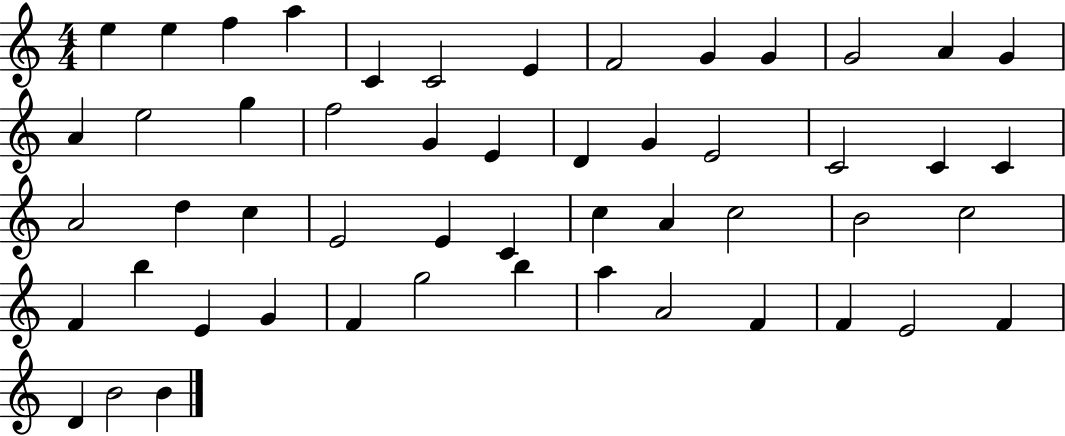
X:1
T:
M:4/4
L:1/8
K:C
e2 e2 f2 a2 | C2 C4 E2 | F4 G2 G2 | G4 A2 G2 |
A2 e4 g2 | f4 G2 E2 | D2 G2 E4 | C4 C2 C2 |
A4 d2 c2 | E4 E2 C2 | c2 A2 c4 | B4 c4 |
F2 b2 E2 G2 | F2 g4 b2 | a2 A4 F2 | F2 E4 F2 |
D2 B4 B2 |]